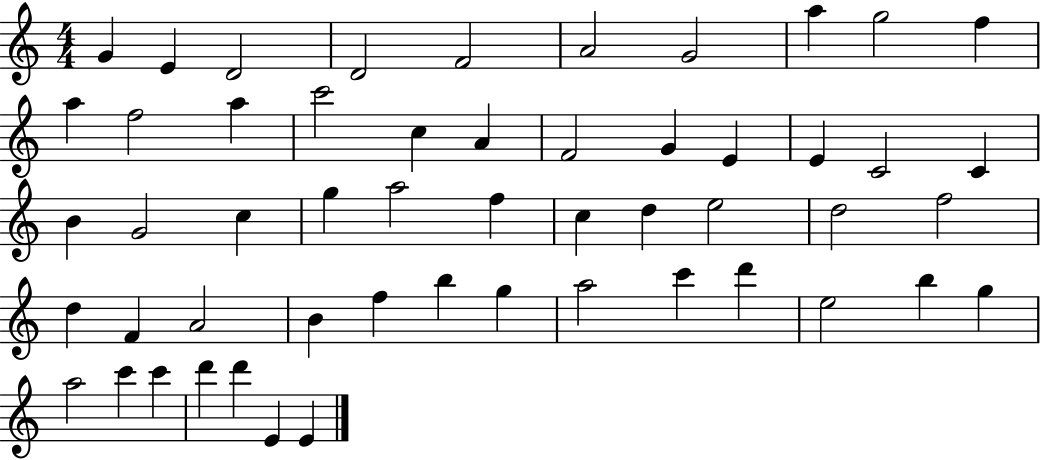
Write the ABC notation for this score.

X:1
T:
M:4/4
L:1/8
K:C
G2 E2 D4 | D4 F4 | A4 G4 | a2 g4 f2 |
a2 f4 a2 | c'4 c2 A2 | F4 G2 E2 | E2 C4 C2 |
B2 G4 c2 | g2 a4 f2 | c2 d2 e4 | d4 f4 |
d2 F2 A4 | B2 f2 b2 g2 | a4 c'2 d'2 | e4 b2 g2 |
a4 c'2 c'2 | d'2 d'2 E2 E2 |]